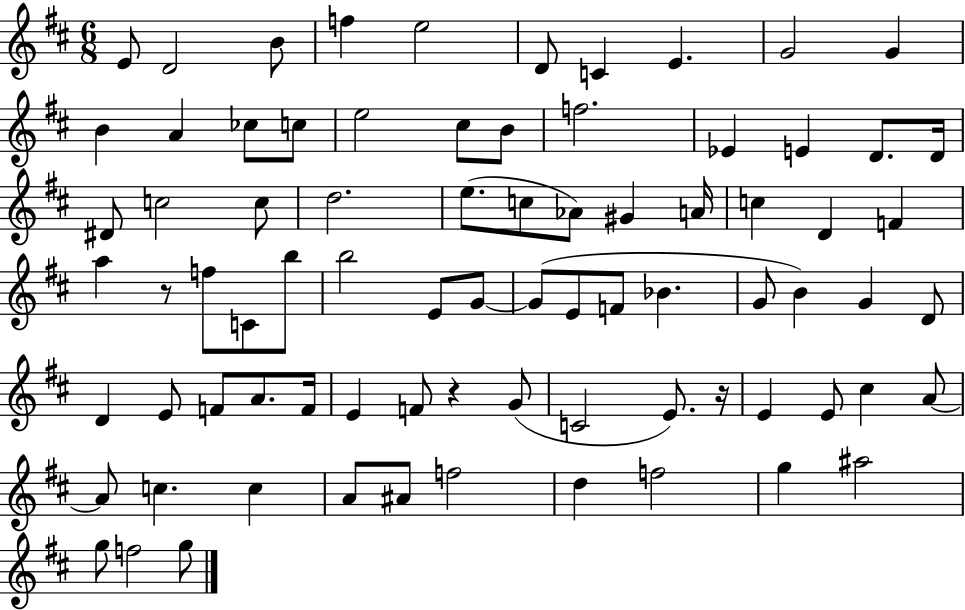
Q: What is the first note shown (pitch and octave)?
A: E4